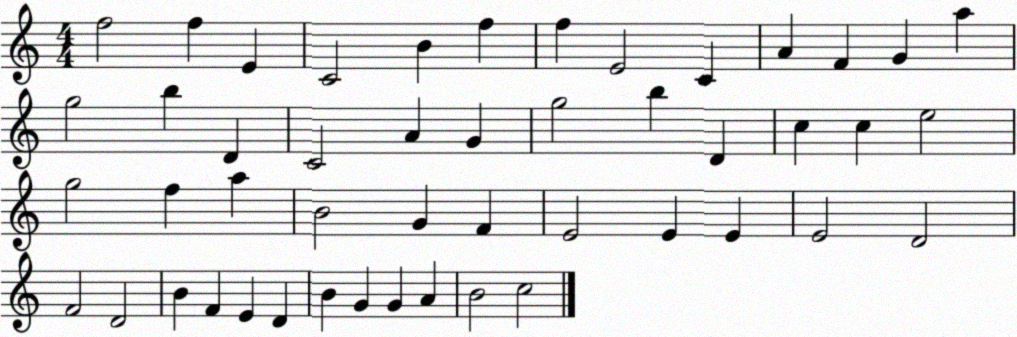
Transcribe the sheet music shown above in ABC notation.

X:1
T:
M:4/4
L:1/8
K:C
f4 f2 E2 | C4 B2 f2 | f2 E4 C2 | A2 F2 G2 a2 |
g4 b2 D2 | C4 A2 G2 | g4 b2 D2 | c2 c2 e4 |
g4 f2 a2 | B4 G2 F2 | E4 E2 E2 | E4 D4 |
F4 D4 | B2 F2 E2 D2 | B2 G2 G2 A2 | B4 c4 |]